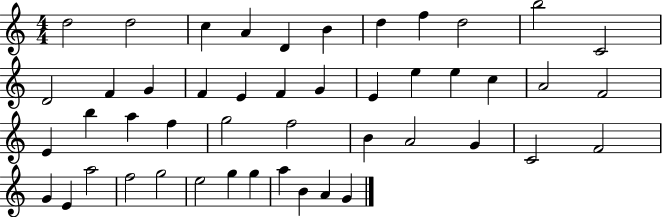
X:1
T:
M:4/4
L:1/8
K:C
d4 d4 | c2 A2 D2 B2 | d2 f2 d4 | b4 C4 |
D4 F2 G2 | F2 E2 F2 G2 | E2 e2 e2 c2 | A4 F4 |
E2 b2 a2 f2 | g4 f4 | B2 A4 G2 | C4 F4 |
G2 E2 a4 | f4 g4 | e4 g2 g2 | a2 B2 A2 G2 |]